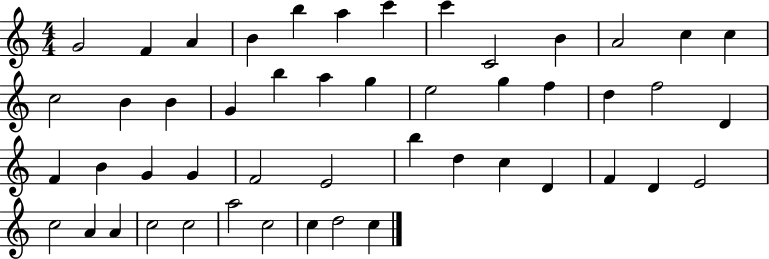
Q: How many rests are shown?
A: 0